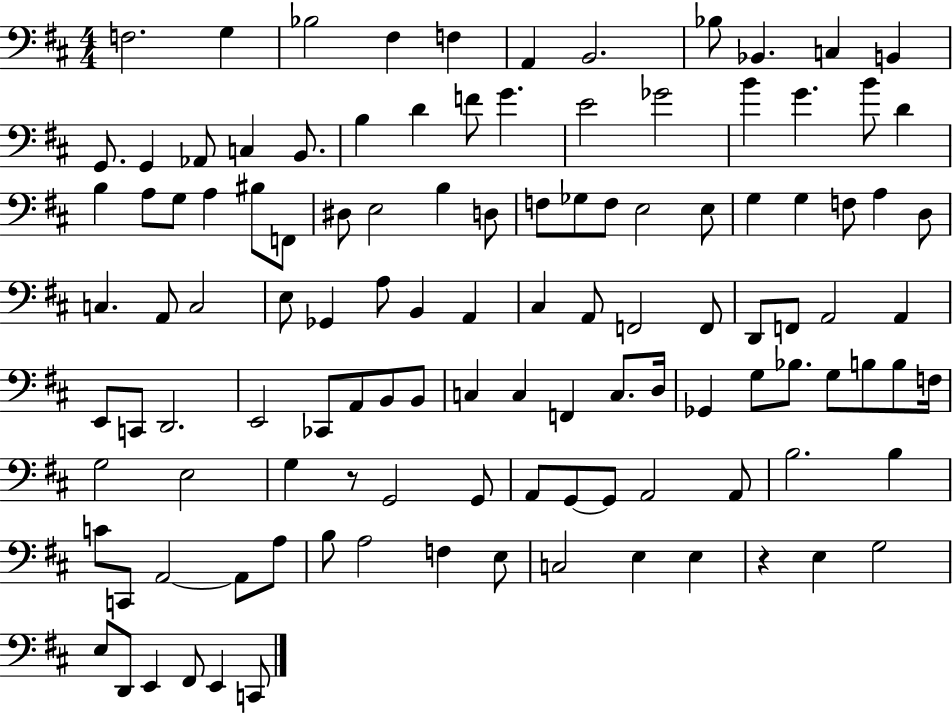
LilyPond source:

{
  \clef bass
  \numericTimeSignature
  \time 4/4
  \key d \major
  f2. g4 | bes2 fis4 f4 | a,4 b,2. | bes8 bes,4. c4 b,4 | \break g,8. g,4 aes,8 c4 b,8. | b4 d'4 f'8 g'4. | e'2 ges'2 | b'4 g'4. b'8 d'4 | \break b4 a8 g8 a4 bis8 f,8 | dis8 e2 b4 d8 | f8 ges8 f8 e2 e8 | g4 g4 f8 a4 d8 | \break c4. a,8 c2 | e8 ges,4 a8 b,4 a,4 | cis4 a,8 f,2 f,8 | d,8 f,8 a,2 a,4 | \break e,8 c,8 d,2. | e,2 ces,8 a,8 b,8 b,8 | c4 c4 f,4 c8. d16 | ges,4 g8 bes8. g8 b8 b8 f16 | \break g2 e2 | g4 r8 g,2 g,8 | a,8 g,8~ g,8 a,2 a,8 | b2. b4 | \break c'8 c,8 a,2~ a,8 a8 | b8 a2 f4 e8 | c2 e4 e4 | r4 e4 g2 | \break e8 d,8 e,4 fis,8 e,4 c,8 | \bar "|."
}